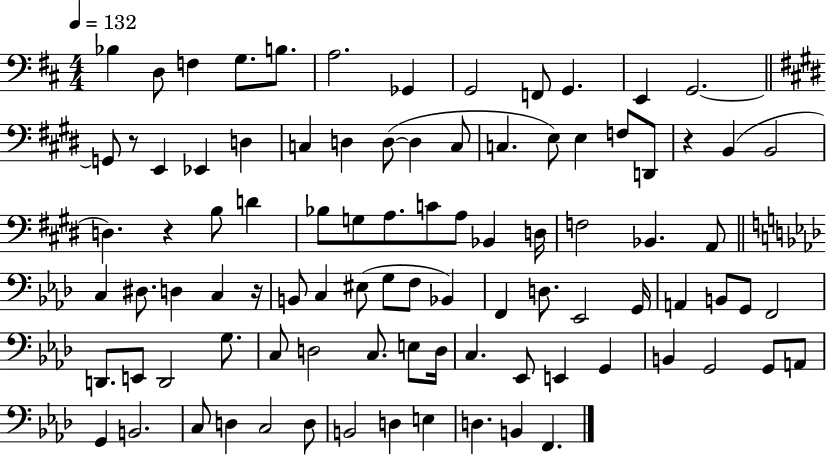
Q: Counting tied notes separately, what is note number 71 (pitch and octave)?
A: E2